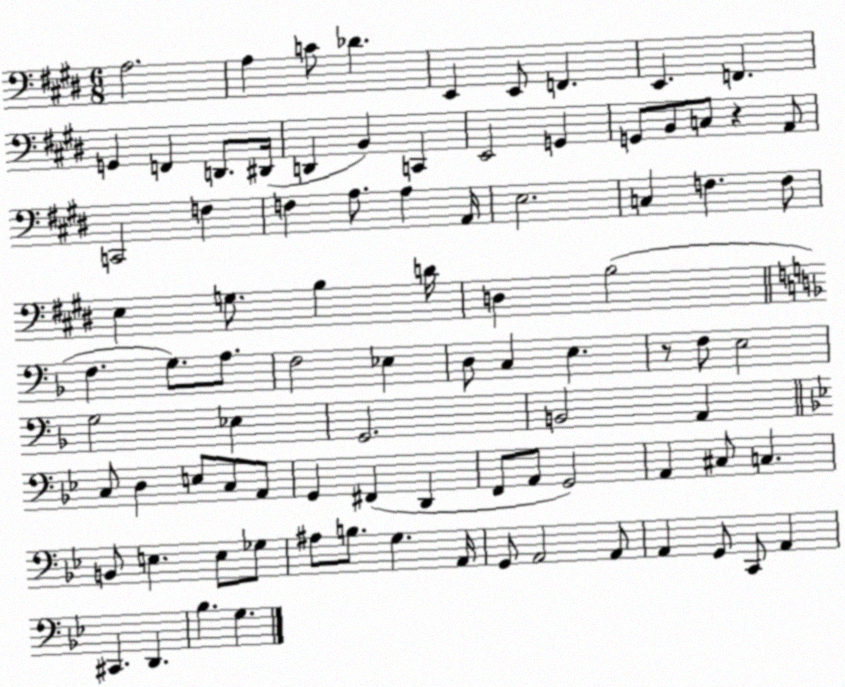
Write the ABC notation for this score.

X:1
T:
M:6/8
L:1/8
K:E clef=bass
A,6 | A,2 =C _D3 | E,,2 E,, =F,,3 | E,,3 =F,,3 |
=G,,2 =F,,2 =D,,3/2 (^D,,/2 | =D,,2 B,,2) =C,,2 | E,,4 =G,,2 | =G,, B,, =C, z2 A,, |
=C,,4 =F,2 | =F,2 A,3/2 A,2 A,,/2 | E,6 | =C,2 =F,3 =F, |
E,2 =G,3/2 B,2 =D/2 | =D,2 (B,4 ||
K:Dm clef=bass
F,3 G,3/2) A,3/2 | F,4 _E,2 | D, C,2 E,3 | z F, E,4 |
G,4 _E,2 | G,,6 | =B,,4 A,,2 ||
K:Gm clef=bass
C, D,2 =E, C, A,, | G,,2 (^F,,2 D,,2 | F,, A,, G,,4) | A,,2 ^C, =C,3 |
=B,, =E,3 =E, _G, | ^A, =B,3/2 G,3 =A,,/2 | G,, A,,4 A,, | A,,2 G,, C,, A,,2 |
^C,,3 D,,3 | B,3 G,3 |]